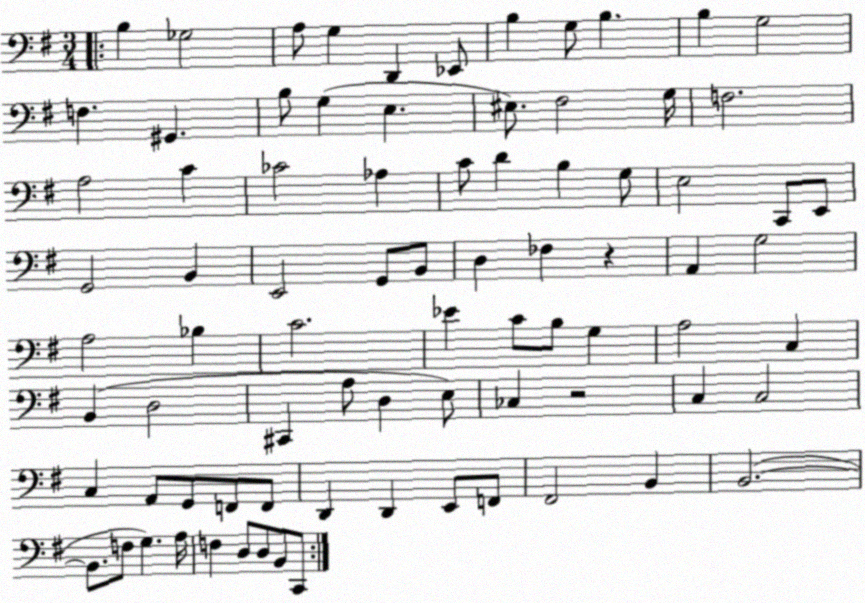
X:1
T:
M:3/4
L:1/8
K:G clef=bass
|: B,2 _G,4 | A, G,2 D,,2 _E,, | B,2 G, B,3 | B,2 G,4 |
=F,3 ^G,,3 | B, (G,2 E,3 | ^E,3/2) F,4 G,/2 | =F,6 |
A,4 C2 | _C4 _A,2 | C D2 B,2 G, | E,4 C,, E,, |
G,,4 B,,2 | E,,4 G,, B,, | D,2 _F,2 z2 | A,,2 G,4 |
A,4 _B,2 | C6 | _E2 C B, G,2 | A,4 C,2 |
(B,,2 D,4 | ^C,,2 A, D,2 E,) | _C,2 z4 | C,2 C,4 |
C,2 A,, G,, =F,, =F,, | D,,2 D,,2 E,, =F,, | F,,4 B,,2 | (B,,6- |
B,,3/2 =F, G,3) A,/2 | =F,2 D, D, B,, C,, :|